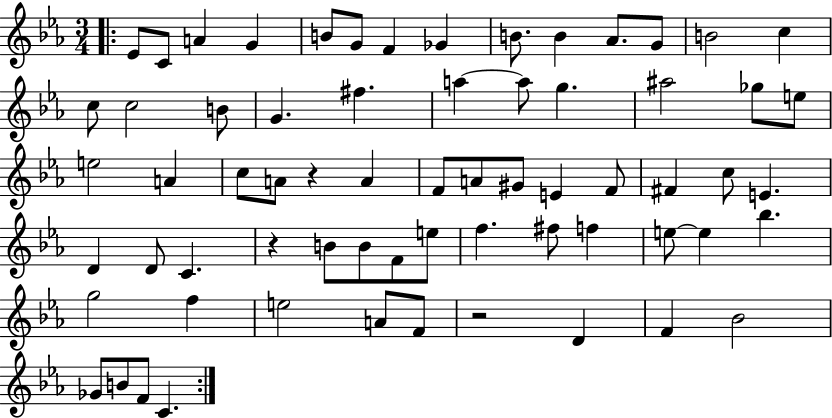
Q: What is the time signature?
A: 3/4